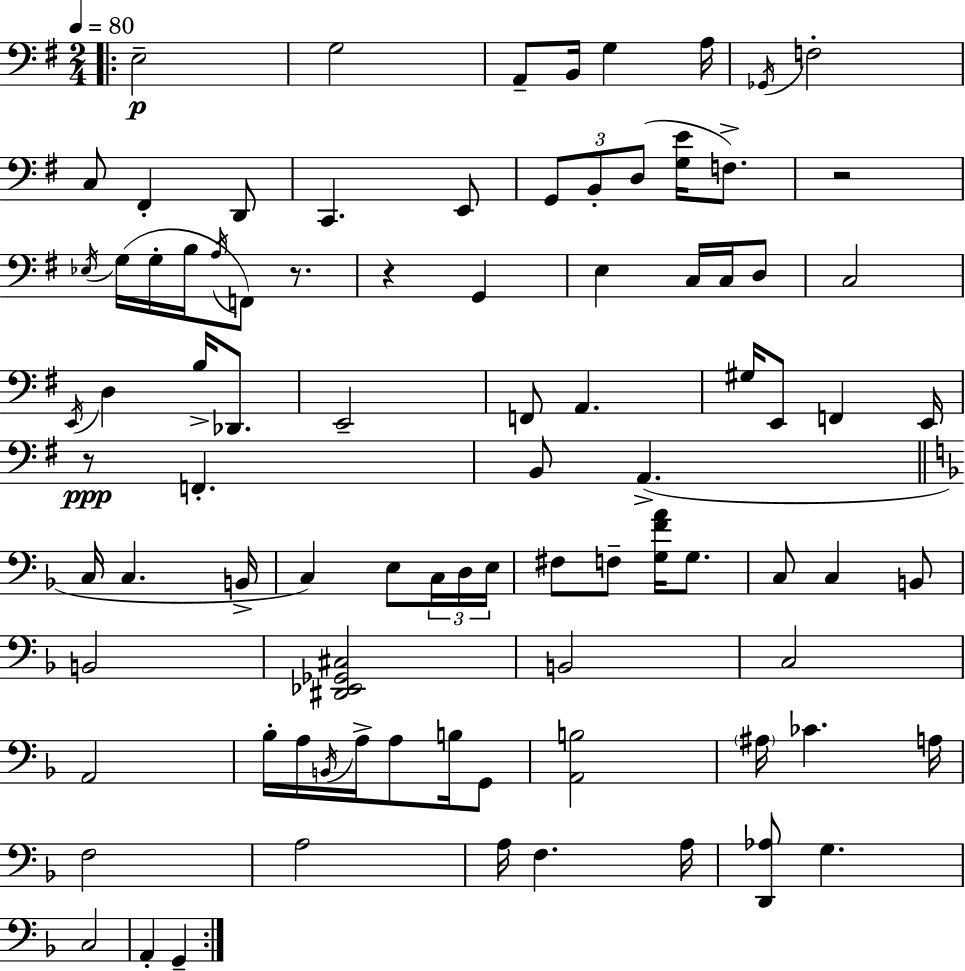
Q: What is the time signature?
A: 2/4